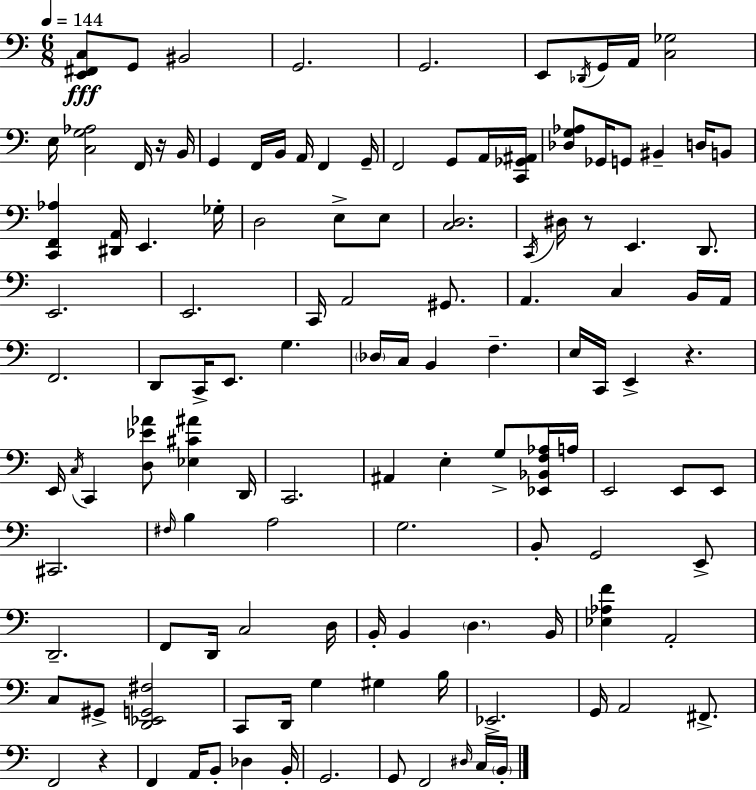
{
  \clef bass
  \numericTimeSignature
  \time 6/8
  \key a \minor
  \tempo 4 = 144
  <e, fis, c>8\fff g,8 bis,2 | g,2. | g,2. | e,8 \acciaccatura { des,16 } g,16 a,16 <c ges>2 | \break e16 <c g aes>2 f,16 r16 b,16 | g,4 f,16 b,16 a,16 f,4 g,16-- | f,2 g,8 a,16 <c, ges, ais,>16 | <des g aes>8 ges,16 g,8 bis,4-- d16 b,8 | \break <c, f, aes>4 <dis, a,>16 e,4. ges16-. | d2 e8-> e8 | <c d>2. | \acciaccatura { c,16 } dis16 r8 e,4. d,8. | \break e,2. | e,2. | c,16 a,2 gis,8. | a,4. c4 b,16 a,16 | \break f,2. | d,8 c,16-> e,8. g4. | \parenthesize des16 c16 b,4 f4.-- | e16 c,16 e,4-> r4. | \break e,16 \acciaccatura { c16 } c,4 <d ees' aes'>8 <ees cis' ais'>4 d,16 | c,2. | ais,4 e4-. g8-> <ees, bes, f aes>16 a16 | e,2 e,8 e,8 | \break cis,2. | \grace { fis16 } b4 a2 | g2. | b,8-. g,2 e,8-> | \break d,2.-- | f,8 d,16 c2 d16 | b,16-. b,4 \parenthesize d4. b,16 | <ees aes f'>4 a,2-. | \break c8 gis,8-> <d, ees, g, fis>2 | c,8 d,16 g4 gis4 b16 | ees,2.-> | g,16 a,2 fis,8.-> | \break f,2 r4 | f,4 a,16 b,8-. des4 b,16-. | g,2. | g,8 f,2 \grace { dis16 } c16 \parenthesize b,16-. | \break \bar "|."
}